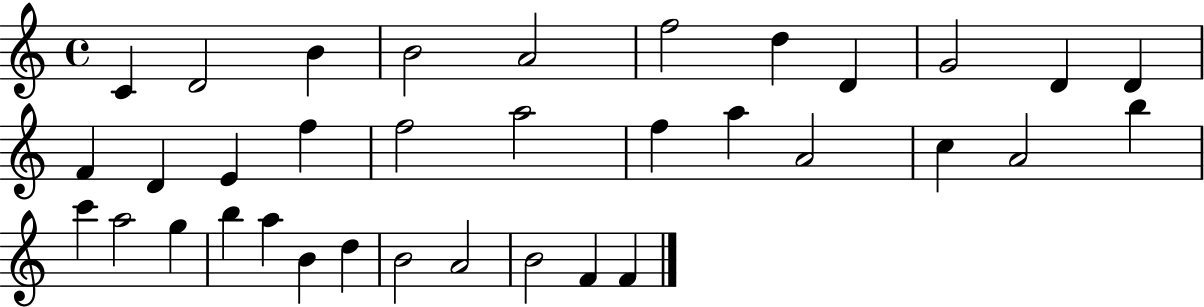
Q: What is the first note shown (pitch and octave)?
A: C4